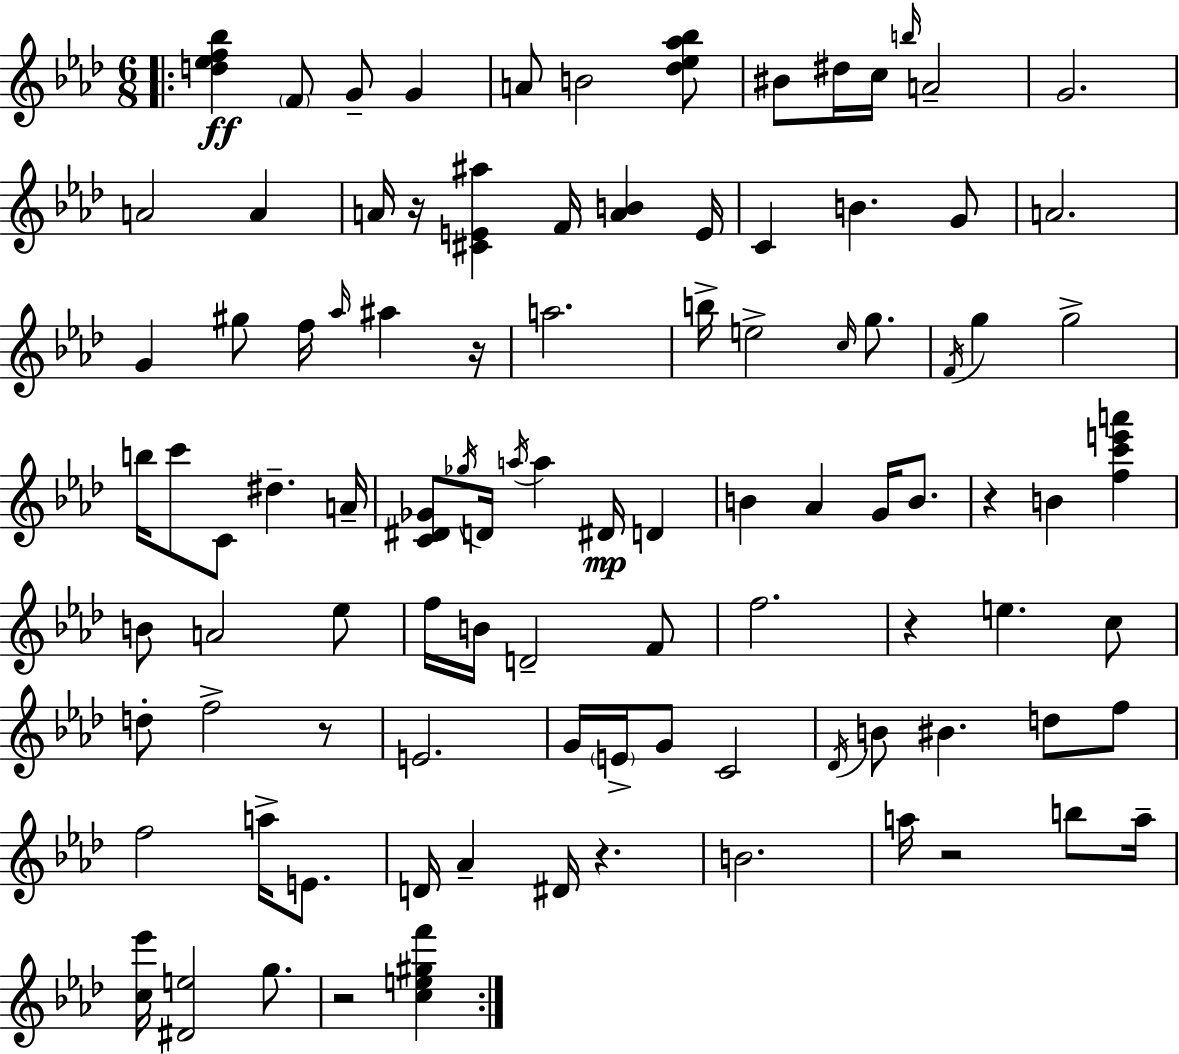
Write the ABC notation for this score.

X:1
T:
M:6/8
L:1/8
K:Fm
|: !ff![=defb]2 F !tenuto!G G2 | =A =B4 [de_a_b] | ^B ^d/2 c/2 {=b/2} !tenuto!=A4 | G6 |
=A4 =A2 | =A/2 z/2 [^C=E^a]2 F/2 [=A=B]2 =E/2 | C2 =B3 G | =A6 |
G2 ^g f/2 {a/2} ^a2 z/2 | =a6 | !accent!=b/2 !accent!=e4 {c/2} g3/2 | {/F/2} g2 !accent!g4 |
=b/2 c' C !tenuto!^d3 !tenuto!=A/2 | [C^D_G] {/_g/2} =D/2 {/=a/2} =a2 !mp!^D/2 =D2 | =B2 A2 G/2 =B3/2 | z2 =B2 [fc'=e'=a']2 |
=B =A4 e | f/2 =B/2 !tenuto!=D4 F | f6 | z2 =e3 c |
.=d !accent!f4 z | =E6 | G/2 !accent!=E/2 G C4 | {/D/2} =B ^B3 =d f |
f4 !accent!=a/2 =E3/2 | =D/2 !tenuto!A2 ^D/2 z3 | =B6 | =a/2 z4 =b !tenuto!=a/2 |
[ce']/2 [^D=e]4 g3/2 | z4 [c=e^gf']2 :|